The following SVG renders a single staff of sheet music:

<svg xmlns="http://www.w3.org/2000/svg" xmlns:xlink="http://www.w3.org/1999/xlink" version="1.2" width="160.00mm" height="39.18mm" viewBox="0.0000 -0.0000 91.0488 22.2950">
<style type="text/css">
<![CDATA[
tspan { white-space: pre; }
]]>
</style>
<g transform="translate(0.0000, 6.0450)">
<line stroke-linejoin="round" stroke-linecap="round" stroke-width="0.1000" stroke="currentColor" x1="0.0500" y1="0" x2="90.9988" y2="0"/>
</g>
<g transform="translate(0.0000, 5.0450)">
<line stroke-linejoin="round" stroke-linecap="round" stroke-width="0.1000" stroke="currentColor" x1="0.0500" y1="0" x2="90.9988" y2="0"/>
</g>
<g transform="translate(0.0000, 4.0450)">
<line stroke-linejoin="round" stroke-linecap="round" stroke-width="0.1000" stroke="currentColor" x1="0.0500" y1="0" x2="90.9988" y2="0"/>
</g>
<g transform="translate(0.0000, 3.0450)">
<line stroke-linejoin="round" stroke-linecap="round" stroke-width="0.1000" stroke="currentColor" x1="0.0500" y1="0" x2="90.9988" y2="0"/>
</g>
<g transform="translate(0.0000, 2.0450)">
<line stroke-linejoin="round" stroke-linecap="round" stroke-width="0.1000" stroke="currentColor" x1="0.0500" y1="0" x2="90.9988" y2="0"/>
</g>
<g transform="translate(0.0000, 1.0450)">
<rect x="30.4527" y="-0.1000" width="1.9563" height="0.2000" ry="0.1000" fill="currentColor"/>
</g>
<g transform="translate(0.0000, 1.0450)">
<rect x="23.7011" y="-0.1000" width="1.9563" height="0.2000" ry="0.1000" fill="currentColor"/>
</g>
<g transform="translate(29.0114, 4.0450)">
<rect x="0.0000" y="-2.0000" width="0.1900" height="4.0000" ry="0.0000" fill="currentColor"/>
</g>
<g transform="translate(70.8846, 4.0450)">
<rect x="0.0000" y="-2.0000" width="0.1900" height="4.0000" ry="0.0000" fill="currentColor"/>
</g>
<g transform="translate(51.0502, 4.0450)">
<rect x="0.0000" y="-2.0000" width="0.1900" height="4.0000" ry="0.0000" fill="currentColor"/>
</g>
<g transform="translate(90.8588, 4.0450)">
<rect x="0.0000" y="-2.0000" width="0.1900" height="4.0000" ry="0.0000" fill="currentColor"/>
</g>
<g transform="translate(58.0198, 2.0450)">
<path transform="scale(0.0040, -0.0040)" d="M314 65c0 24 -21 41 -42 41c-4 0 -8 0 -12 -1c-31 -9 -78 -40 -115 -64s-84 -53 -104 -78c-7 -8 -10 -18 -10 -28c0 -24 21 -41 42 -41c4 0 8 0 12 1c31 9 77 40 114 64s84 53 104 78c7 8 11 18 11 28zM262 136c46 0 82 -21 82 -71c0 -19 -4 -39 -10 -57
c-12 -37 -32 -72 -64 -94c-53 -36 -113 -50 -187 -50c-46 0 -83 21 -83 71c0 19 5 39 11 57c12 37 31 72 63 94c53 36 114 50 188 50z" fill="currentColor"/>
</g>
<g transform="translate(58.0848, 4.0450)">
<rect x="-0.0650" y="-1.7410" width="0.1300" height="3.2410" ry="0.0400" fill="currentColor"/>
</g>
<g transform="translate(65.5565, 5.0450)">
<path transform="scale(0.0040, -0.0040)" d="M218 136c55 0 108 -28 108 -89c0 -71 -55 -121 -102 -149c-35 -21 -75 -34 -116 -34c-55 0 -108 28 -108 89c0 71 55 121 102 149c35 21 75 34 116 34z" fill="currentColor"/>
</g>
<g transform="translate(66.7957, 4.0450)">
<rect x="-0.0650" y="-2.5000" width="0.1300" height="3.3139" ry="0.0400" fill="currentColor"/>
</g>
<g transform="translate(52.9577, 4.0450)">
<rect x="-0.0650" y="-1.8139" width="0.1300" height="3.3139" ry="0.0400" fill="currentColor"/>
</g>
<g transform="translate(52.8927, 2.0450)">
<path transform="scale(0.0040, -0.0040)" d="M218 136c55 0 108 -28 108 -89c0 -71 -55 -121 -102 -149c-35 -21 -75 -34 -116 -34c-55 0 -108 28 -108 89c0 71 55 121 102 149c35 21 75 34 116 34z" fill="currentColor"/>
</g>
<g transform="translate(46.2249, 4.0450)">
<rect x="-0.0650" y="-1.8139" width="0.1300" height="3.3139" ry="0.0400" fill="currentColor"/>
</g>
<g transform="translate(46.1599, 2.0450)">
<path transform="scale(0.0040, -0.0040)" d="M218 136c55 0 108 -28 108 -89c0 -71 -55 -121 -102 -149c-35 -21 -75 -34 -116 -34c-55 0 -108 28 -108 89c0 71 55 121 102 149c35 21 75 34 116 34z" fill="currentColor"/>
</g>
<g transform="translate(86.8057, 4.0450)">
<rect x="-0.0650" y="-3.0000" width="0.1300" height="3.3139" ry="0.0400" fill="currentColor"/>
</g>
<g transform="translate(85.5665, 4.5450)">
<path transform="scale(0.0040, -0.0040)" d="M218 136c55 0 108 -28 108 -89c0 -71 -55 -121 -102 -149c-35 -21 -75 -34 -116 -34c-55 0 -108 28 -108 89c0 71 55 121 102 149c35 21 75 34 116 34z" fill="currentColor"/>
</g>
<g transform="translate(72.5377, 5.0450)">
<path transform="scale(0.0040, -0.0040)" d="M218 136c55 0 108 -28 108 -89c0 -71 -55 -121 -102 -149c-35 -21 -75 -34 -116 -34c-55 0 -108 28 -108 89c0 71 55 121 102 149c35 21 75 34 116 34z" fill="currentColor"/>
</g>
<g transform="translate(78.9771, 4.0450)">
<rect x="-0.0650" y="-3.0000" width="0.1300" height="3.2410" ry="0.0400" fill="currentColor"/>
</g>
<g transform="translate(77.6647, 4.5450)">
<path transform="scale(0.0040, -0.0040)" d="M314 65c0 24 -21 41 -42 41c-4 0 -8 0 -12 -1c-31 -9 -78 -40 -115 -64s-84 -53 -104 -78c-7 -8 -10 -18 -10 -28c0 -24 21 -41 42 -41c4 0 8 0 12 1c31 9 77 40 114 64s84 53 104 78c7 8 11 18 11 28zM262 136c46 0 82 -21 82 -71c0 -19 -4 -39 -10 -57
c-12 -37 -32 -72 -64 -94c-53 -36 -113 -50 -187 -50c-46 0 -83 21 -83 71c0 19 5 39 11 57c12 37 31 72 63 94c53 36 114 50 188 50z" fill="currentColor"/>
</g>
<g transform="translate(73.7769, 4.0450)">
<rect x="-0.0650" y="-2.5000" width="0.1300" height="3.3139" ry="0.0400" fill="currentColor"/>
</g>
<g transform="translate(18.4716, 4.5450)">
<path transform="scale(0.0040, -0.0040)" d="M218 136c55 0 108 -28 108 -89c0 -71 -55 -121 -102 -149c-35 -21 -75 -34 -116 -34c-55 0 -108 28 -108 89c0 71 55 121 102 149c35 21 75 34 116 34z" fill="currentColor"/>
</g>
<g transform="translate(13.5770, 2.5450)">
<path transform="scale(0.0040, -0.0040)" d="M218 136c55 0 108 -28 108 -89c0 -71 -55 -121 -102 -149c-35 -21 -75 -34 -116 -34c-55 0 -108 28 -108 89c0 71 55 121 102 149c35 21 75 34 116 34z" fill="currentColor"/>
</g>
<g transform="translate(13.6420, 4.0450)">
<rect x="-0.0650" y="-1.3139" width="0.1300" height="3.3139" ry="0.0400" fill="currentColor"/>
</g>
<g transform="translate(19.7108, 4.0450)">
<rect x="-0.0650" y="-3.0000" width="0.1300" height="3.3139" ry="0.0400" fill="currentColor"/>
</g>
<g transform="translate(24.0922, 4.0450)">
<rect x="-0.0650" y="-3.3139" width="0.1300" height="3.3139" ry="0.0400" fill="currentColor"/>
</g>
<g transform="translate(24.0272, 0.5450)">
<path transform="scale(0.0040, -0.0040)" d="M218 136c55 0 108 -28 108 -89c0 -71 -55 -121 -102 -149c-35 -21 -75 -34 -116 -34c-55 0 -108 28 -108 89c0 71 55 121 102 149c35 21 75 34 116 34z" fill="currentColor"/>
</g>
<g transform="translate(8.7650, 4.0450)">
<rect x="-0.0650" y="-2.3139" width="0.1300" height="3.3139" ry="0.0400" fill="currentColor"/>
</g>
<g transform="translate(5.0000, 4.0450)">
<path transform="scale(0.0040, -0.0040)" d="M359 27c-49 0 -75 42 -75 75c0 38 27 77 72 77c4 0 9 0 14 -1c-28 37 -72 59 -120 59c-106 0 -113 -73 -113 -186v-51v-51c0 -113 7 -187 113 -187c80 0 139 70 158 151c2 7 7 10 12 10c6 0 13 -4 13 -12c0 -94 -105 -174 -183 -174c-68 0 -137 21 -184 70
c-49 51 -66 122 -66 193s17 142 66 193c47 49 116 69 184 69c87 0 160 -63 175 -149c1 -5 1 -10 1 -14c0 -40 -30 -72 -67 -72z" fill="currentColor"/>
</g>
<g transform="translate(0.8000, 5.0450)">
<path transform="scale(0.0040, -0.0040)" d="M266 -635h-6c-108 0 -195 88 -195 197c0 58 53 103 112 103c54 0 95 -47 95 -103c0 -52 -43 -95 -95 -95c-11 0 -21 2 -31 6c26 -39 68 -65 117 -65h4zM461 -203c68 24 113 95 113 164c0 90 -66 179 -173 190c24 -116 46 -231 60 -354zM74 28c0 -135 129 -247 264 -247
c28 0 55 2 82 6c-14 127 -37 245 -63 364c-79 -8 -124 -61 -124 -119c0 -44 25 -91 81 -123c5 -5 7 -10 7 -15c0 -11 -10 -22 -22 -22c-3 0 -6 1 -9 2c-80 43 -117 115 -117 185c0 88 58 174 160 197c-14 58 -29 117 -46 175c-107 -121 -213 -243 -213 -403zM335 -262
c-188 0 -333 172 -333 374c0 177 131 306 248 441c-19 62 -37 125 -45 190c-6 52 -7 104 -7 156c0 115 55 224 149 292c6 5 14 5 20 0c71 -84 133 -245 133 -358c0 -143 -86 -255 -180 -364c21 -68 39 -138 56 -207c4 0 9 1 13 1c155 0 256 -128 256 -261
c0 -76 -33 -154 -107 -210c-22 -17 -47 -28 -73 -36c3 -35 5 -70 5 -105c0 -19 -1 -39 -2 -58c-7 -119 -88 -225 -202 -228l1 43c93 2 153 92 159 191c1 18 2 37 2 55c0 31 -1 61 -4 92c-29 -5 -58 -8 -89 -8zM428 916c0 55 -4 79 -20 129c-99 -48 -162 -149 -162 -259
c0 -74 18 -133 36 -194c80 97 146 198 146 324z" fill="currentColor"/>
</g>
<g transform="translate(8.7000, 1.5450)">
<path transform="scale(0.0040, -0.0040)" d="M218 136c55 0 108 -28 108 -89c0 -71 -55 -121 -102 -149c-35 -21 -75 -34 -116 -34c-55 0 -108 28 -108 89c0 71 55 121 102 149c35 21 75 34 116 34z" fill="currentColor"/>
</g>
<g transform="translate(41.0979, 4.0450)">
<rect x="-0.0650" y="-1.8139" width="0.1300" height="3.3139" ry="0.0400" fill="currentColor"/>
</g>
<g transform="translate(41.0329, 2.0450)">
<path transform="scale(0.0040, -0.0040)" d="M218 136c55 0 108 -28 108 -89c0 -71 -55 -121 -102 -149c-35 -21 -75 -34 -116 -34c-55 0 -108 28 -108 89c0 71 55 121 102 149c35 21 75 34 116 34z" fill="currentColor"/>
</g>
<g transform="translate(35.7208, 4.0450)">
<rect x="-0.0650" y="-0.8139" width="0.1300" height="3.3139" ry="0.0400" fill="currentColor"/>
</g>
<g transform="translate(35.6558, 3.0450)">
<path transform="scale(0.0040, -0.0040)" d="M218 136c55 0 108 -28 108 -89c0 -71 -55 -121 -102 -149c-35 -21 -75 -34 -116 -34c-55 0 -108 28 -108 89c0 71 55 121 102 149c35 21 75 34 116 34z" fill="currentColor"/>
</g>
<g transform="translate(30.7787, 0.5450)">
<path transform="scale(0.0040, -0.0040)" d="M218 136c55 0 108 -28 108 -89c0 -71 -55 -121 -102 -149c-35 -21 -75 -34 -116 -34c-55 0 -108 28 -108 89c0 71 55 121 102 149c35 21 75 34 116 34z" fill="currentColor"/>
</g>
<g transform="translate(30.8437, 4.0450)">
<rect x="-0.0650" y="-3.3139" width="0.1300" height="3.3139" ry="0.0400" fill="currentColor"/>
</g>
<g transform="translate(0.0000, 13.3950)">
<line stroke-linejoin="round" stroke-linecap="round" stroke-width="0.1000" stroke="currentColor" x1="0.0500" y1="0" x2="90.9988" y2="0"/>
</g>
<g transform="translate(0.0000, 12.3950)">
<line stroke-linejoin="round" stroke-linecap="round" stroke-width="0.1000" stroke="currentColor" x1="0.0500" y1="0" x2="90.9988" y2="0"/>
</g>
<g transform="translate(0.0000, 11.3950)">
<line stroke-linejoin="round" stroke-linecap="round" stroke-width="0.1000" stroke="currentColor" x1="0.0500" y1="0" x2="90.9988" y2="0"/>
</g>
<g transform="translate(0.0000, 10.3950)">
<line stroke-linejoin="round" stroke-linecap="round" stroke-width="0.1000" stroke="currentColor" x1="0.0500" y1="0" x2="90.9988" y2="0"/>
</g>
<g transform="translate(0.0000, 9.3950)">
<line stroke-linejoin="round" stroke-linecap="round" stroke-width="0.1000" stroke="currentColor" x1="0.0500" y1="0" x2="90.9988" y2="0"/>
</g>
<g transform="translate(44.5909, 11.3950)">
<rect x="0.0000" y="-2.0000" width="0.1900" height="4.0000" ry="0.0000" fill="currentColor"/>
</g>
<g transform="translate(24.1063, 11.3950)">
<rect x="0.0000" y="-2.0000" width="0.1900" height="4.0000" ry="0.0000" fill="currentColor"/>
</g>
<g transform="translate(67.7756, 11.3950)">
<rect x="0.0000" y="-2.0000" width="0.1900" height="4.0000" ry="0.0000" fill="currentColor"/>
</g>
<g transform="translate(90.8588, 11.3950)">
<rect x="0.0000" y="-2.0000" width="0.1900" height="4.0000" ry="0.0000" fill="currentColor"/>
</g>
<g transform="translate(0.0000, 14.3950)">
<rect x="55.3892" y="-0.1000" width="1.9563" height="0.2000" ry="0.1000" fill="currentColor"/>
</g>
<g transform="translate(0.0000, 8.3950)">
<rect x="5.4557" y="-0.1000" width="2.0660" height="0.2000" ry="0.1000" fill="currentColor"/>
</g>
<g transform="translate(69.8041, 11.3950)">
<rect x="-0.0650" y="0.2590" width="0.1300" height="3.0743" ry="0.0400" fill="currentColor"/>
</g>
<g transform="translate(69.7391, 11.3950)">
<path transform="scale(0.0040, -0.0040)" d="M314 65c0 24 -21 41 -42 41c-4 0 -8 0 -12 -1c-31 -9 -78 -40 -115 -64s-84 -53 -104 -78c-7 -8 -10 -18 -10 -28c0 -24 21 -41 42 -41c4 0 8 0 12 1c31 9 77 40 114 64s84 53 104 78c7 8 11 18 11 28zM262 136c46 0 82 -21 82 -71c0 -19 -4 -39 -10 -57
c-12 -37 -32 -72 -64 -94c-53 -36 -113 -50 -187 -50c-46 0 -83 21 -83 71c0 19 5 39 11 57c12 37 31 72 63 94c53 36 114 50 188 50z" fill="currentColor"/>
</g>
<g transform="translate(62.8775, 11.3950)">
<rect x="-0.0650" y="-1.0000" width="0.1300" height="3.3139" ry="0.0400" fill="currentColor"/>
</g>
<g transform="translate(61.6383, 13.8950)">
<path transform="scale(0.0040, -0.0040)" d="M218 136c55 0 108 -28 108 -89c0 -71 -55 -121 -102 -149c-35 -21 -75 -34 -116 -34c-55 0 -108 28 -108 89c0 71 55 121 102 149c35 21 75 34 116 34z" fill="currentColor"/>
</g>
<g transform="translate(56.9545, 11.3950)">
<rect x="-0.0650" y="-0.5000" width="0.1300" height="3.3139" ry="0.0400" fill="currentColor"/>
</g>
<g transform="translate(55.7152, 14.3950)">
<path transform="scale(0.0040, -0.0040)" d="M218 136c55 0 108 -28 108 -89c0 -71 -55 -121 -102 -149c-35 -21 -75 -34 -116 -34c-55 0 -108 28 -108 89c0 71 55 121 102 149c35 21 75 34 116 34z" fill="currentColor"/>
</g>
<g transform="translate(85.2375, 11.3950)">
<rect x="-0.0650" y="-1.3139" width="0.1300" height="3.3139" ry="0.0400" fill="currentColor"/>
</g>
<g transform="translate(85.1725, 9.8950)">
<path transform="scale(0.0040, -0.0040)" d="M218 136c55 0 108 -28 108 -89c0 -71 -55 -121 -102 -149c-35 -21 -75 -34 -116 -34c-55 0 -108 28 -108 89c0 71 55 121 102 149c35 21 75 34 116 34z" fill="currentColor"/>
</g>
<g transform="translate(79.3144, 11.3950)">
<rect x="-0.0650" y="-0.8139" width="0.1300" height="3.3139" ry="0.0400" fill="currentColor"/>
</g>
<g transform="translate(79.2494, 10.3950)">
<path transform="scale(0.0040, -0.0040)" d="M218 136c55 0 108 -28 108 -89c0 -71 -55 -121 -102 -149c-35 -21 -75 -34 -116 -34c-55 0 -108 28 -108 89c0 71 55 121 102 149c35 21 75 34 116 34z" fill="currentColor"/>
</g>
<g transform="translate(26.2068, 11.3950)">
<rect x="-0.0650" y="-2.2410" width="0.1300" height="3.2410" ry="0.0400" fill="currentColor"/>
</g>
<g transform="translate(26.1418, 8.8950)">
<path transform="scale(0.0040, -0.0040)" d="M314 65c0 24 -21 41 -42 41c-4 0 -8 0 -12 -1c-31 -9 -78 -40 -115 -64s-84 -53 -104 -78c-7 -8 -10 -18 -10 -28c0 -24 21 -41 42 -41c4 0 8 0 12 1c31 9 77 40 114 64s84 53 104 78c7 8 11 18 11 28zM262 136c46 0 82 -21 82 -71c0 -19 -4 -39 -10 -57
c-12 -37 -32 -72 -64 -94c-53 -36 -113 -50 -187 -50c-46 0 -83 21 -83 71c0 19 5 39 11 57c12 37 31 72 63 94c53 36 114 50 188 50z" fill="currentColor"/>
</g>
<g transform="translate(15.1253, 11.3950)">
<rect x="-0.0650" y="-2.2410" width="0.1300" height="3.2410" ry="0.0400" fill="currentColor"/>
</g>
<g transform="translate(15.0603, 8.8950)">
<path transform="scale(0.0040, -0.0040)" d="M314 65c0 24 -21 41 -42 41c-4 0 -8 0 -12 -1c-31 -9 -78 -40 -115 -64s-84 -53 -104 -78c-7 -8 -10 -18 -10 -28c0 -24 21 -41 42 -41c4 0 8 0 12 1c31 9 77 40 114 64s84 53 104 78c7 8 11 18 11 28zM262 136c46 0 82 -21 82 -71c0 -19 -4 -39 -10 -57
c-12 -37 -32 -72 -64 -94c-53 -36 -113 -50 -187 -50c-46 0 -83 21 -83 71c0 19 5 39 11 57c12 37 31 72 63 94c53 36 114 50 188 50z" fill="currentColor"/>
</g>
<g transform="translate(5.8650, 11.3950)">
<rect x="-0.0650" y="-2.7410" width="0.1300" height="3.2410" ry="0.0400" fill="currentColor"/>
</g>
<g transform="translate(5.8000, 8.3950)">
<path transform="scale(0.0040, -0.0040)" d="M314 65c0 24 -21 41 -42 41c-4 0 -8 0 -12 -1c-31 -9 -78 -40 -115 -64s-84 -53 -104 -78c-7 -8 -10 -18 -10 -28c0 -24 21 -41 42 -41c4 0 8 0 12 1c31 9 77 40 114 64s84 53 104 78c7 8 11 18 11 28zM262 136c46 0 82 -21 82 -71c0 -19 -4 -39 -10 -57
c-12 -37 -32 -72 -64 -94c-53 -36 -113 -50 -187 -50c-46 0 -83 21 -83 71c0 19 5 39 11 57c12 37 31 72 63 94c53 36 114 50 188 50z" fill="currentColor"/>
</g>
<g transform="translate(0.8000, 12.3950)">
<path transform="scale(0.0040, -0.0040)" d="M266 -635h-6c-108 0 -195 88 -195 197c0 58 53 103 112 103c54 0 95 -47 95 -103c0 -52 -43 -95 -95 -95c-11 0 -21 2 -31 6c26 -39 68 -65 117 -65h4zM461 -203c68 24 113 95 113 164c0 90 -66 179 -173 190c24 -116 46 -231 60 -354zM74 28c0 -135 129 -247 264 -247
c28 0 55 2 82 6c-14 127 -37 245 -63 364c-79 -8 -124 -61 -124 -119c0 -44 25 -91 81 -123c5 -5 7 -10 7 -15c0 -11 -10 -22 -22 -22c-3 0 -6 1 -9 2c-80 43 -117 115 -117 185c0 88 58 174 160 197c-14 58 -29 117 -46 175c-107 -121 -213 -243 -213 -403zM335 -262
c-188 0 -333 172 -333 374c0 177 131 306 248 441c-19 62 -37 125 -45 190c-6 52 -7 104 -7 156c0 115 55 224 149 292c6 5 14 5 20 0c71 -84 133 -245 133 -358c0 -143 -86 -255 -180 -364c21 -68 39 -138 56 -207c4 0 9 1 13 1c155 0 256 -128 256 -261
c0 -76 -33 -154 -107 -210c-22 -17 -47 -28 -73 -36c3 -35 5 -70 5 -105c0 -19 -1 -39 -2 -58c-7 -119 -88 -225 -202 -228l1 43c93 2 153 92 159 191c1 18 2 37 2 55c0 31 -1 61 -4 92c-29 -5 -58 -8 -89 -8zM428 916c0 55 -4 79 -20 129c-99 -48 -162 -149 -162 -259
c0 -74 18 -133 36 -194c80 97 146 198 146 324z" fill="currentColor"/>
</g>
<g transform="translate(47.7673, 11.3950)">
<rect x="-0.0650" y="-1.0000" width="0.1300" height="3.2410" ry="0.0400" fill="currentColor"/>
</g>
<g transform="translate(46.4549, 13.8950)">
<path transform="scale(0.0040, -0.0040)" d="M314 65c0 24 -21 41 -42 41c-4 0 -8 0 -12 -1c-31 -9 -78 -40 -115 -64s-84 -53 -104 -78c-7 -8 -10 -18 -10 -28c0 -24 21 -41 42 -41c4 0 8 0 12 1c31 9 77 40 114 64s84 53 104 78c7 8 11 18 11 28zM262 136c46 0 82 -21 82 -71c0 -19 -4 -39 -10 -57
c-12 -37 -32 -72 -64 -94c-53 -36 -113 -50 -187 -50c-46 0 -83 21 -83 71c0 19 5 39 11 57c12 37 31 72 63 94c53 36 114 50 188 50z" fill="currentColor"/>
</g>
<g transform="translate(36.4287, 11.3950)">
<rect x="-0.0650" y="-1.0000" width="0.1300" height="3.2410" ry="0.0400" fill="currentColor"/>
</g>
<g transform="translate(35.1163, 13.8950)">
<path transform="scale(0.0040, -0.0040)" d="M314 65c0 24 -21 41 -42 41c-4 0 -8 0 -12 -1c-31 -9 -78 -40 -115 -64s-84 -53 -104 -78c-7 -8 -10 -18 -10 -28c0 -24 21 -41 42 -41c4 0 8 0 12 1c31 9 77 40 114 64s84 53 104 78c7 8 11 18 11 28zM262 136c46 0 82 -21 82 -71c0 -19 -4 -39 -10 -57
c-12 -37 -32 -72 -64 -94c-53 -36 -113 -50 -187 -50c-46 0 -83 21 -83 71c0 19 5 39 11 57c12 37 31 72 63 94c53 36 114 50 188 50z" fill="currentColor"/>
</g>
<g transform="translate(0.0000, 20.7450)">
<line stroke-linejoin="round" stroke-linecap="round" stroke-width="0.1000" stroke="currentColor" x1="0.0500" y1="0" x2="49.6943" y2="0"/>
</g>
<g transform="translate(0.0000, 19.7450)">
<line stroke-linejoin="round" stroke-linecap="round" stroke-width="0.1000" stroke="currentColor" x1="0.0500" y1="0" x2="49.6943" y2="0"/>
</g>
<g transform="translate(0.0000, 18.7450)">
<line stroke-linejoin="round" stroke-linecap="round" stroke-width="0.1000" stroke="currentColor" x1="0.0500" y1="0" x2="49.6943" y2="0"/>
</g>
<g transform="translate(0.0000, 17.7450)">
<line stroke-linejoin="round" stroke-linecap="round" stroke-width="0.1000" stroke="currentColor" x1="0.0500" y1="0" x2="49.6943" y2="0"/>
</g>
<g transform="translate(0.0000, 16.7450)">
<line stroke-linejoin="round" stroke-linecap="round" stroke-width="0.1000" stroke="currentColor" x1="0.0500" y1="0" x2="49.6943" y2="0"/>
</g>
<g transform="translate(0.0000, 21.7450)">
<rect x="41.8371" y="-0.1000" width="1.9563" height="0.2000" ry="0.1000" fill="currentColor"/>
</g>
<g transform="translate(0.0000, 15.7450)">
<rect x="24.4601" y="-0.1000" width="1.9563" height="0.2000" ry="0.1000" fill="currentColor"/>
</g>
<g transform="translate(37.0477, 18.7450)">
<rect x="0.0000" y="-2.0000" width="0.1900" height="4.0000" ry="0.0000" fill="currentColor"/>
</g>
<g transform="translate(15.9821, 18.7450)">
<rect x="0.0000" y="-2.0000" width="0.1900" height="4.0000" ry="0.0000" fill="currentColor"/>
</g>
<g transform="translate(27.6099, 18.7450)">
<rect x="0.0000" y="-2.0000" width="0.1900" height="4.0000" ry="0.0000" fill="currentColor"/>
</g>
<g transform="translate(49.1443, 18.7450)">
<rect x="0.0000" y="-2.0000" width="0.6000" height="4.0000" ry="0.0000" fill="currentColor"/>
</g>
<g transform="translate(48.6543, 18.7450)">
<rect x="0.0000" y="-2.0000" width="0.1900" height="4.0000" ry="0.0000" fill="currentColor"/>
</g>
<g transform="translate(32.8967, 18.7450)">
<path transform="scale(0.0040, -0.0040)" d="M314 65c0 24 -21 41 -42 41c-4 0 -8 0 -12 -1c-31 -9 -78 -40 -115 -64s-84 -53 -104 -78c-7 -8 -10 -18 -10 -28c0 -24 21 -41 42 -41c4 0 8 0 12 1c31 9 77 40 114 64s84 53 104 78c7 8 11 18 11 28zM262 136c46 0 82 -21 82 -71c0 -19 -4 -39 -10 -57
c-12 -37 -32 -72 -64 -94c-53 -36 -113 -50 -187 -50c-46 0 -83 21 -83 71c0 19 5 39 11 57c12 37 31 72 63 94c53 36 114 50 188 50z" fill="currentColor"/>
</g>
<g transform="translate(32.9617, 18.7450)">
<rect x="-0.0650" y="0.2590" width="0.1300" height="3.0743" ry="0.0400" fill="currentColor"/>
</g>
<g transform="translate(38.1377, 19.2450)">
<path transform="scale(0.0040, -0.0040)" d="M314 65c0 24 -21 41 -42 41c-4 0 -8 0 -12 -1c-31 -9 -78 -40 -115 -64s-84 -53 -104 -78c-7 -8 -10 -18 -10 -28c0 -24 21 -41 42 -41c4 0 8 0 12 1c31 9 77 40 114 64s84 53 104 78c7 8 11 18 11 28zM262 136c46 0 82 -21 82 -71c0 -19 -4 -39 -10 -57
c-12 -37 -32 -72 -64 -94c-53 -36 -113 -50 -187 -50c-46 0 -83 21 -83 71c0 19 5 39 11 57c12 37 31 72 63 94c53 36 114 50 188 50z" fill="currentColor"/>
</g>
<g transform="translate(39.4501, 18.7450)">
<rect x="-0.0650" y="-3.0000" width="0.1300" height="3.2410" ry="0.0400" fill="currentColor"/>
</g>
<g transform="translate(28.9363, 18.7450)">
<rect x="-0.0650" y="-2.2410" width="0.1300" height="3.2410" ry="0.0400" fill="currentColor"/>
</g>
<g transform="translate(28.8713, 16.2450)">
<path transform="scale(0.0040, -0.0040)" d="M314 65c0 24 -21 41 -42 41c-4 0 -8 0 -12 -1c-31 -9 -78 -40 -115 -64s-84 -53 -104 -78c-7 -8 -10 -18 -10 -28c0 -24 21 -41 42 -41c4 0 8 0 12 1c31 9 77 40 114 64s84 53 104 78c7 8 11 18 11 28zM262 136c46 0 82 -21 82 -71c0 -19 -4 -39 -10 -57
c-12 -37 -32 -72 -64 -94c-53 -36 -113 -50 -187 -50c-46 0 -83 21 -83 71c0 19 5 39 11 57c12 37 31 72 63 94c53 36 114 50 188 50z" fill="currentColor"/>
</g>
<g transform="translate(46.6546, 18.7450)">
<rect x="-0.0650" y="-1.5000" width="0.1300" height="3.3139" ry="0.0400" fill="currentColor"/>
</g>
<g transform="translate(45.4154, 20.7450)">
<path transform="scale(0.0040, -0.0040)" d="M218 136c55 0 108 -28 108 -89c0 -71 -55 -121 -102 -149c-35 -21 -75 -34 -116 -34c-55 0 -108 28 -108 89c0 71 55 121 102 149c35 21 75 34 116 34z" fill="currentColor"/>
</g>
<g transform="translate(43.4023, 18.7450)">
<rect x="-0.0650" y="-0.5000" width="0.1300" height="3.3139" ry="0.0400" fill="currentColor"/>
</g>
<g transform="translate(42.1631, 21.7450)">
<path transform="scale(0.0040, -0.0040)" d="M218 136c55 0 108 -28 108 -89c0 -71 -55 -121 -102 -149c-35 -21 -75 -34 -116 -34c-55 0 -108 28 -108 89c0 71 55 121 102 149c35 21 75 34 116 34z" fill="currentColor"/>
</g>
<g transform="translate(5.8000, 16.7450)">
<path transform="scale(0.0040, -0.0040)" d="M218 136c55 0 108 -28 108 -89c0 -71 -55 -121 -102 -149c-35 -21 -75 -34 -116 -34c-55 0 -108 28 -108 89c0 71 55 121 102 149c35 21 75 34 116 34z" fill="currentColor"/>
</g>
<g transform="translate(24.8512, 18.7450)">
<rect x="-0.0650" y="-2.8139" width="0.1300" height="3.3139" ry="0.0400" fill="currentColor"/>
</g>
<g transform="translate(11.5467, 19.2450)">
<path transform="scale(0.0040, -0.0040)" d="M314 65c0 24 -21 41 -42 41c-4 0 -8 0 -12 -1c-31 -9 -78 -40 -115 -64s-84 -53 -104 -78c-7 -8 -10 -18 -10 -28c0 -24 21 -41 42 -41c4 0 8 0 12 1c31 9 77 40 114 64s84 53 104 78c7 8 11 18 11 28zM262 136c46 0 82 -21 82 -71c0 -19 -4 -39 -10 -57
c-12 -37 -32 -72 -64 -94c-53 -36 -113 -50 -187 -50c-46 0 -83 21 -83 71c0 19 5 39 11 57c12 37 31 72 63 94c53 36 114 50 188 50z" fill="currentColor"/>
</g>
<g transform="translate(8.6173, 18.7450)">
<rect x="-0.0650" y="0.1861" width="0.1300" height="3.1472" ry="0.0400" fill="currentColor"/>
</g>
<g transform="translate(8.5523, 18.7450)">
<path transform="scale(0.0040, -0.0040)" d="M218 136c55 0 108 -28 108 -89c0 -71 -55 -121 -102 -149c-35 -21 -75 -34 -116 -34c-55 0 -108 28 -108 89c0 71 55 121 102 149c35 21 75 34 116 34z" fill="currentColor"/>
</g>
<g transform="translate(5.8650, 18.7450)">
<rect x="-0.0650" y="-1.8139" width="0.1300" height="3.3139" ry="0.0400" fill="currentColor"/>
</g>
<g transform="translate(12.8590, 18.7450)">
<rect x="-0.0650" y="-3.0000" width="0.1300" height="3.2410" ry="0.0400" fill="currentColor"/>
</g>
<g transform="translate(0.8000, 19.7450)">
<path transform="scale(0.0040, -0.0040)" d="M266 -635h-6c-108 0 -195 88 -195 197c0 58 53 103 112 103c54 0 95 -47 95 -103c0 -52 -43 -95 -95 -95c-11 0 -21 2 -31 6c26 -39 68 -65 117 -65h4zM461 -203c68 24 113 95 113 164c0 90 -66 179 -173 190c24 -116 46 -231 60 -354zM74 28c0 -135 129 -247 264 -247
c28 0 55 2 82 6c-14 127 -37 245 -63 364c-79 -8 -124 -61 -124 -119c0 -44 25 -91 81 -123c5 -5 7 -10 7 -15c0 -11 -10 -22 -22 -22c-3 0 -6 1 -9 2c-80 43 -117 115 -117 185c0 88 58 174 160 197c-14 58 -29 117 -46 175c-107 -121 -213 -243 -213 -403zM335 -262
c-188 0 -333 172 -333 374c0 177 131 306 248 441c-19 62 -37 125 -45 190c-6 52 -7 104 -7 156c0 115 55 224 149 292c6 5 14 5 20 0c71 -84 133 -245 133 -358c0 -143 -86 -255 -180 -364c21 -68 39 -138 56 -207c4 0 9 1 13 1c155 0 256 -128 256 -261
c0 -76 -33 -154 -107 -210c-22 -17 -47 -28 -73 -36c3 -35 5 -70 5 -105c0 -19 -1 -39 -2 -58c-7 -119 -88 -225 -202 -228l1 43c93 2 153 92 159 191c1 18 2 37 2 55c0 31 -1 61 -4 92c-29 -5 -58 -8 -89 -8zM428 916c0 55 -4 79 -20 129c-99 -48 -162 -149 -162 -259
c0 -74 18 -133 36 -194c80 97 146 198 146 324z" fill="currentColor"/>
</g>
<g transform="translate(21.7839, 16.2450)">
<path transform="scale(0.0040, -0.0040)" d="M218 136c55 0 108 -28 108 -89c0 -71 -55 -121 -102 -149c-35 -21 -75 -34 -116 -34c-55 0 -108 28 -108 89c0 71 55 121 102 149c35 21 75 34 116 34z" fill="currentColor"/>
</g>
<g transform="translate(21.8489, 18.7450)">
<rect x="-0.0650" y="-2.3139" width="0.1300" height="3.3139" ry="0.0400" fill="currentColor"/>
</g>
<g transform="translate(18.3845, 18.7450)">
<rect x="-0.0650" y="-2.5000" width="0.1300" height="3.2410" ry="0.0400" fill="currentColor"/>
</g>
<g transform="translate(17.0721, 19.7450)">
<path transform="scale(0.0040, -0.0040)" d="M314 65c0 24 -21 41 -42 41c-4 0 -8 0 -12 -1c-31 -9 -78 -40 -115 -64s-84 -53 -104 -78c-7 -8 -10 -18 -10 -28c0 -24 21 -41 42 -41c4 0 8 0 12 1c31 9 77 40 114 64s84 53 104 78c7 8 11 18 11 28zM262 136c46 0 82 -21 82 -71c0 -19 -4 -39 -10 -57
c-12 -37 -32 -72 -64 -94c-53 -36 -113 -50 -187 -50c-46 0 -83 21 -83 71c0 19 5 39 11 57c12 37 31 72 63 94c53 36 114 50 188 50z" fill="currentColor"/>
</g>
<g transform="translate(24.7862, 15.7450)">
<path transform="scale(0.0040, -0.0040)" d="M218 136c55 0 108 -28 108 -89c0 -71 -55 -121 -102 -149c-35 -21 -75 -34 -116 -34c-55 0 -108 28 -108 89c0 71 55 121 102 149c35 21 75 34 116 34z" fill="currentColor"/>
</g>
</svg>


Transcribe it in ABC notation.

X:1
T:
M:C
L:1/8
K:C
g2 e2 A2 b2 | b2 d2 f2 f2 | f2 f4 G2 | G2 A4 A2 |
a4 g4 | g4 D4 | D4 C2 D2 | B4 d2 e2 |
f2 B2 A4 | G4 g2 a2 | g4 B4 | A4 C2 E2 |]